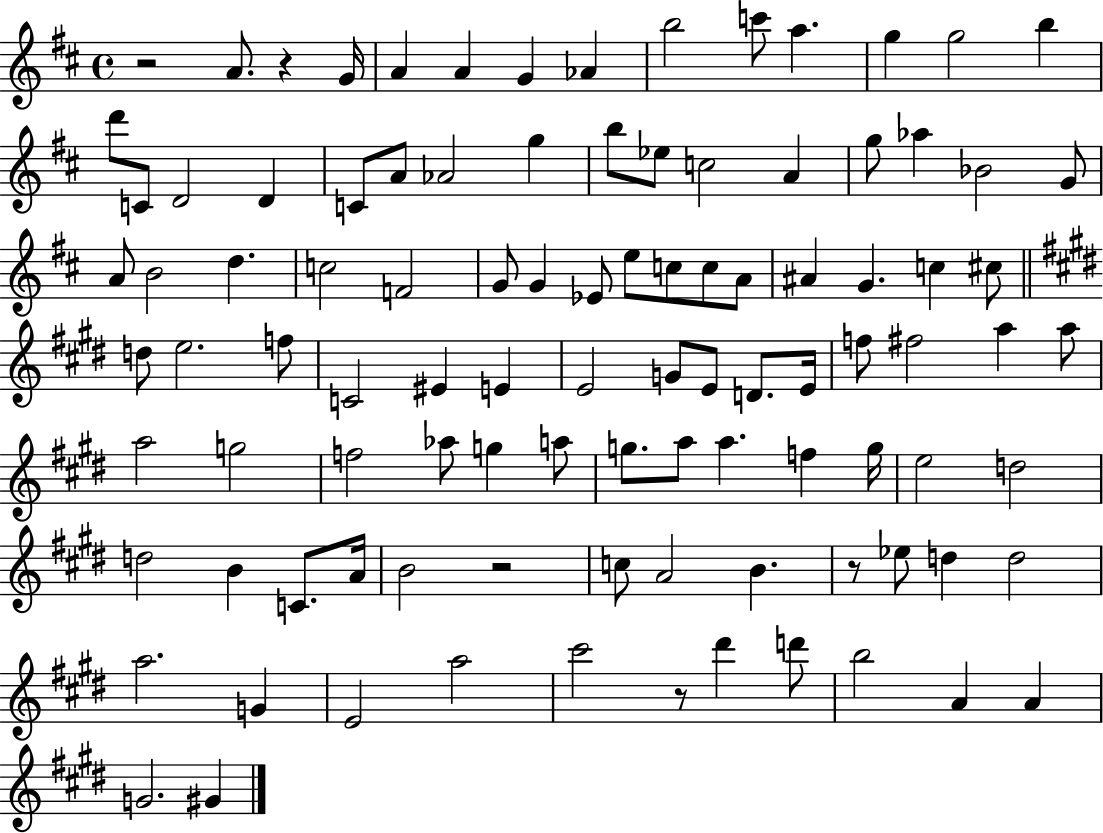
R/h A4/e. R/q G4/s A4/q A4/q G4/q Ab4/q B5/h C6/e A5/q. G5/q G5/h B5/q D6/e C4/e D4/h D4/q C4/e A4/e Ab4/h G5/q B5/e Eb5/e C5/h A4/q G5/e Ab5/q Bb4/h G4/e A4/e B4/h D5/q. C5/h F4/h G4/e G4/q Eb4/e E5/e C5/e C5/e A4/e A#4/q G4/q. C5/q C#5/e D5/e E5/h. F5/e C4/h E#4/q E4/q E4/h G4/e E4/e D4/e. E4/s F5/e F#5/h A5/q A5/e A5/h G5/h F5/h Ab5/e G5/q A5/e G5/e. A5/e A5/q. F5/q G5/s E5/h D5/h D5/h B4/q C4/e. A4/s B4/h R/h C5/e A4/h B4/q. R/e Eb5/e D5/q D5/h A5/h. G4/q E4/h A5/h C#6/h R/e D#6/q D6/e B5/h A4/q A4/q G4/h. G#4/q